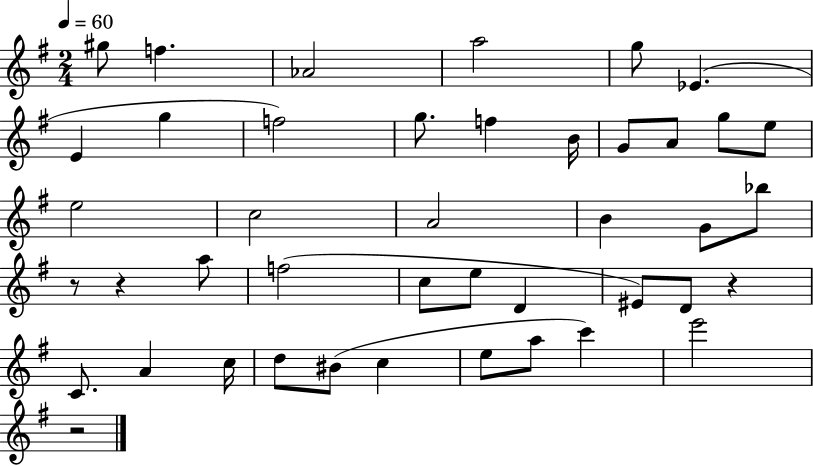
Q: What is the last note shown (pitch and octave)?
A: E6